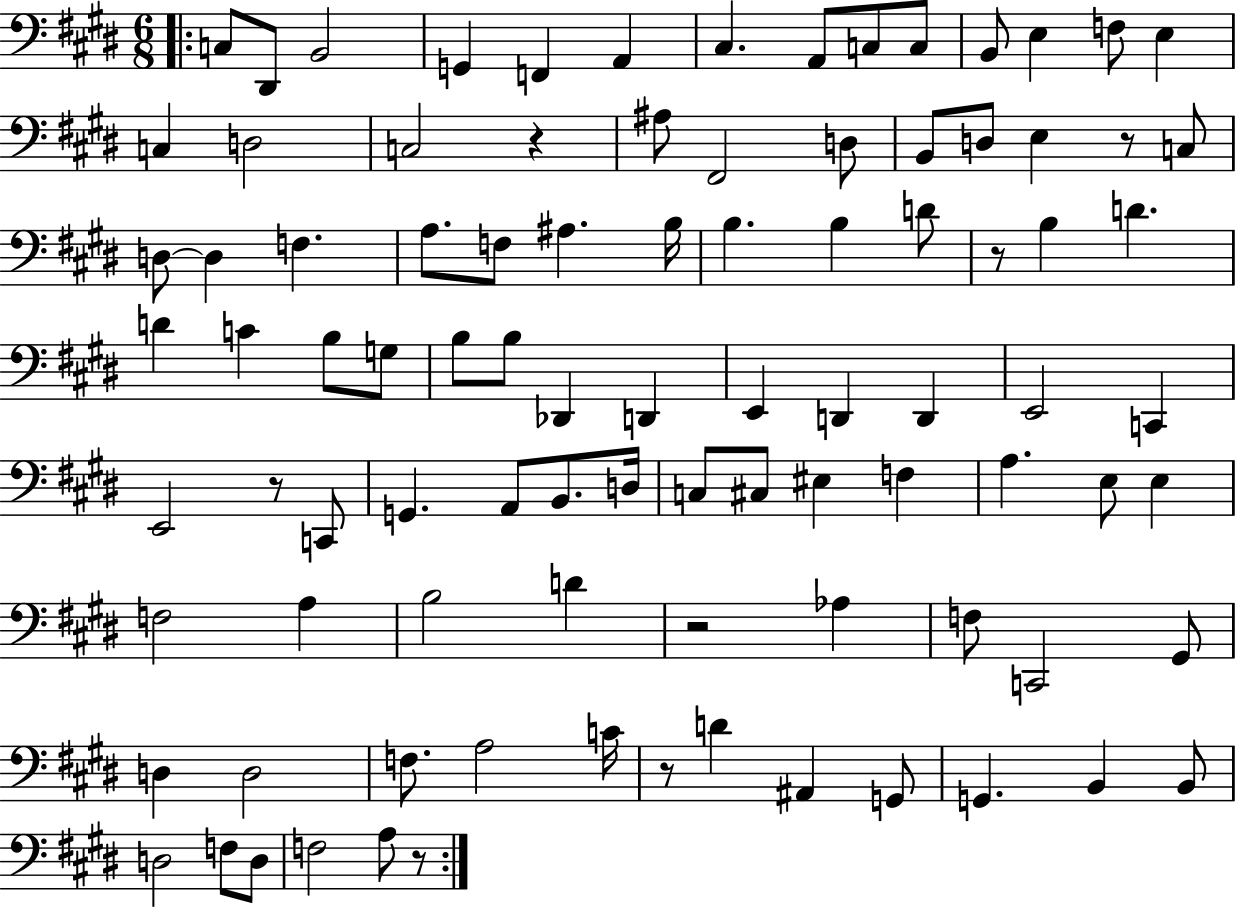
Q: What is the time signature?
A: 6/8